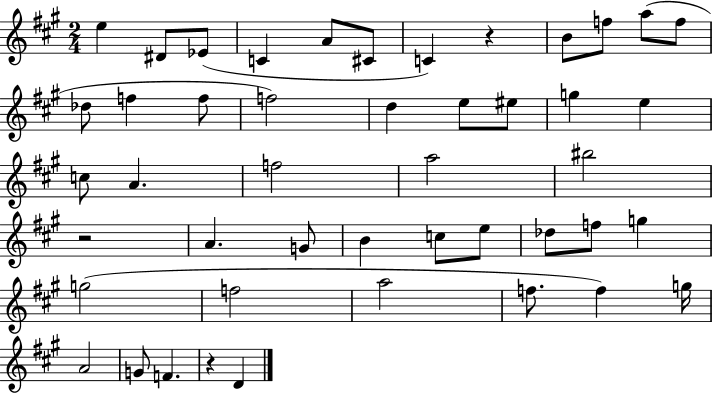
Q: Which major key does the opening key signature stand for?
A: A major